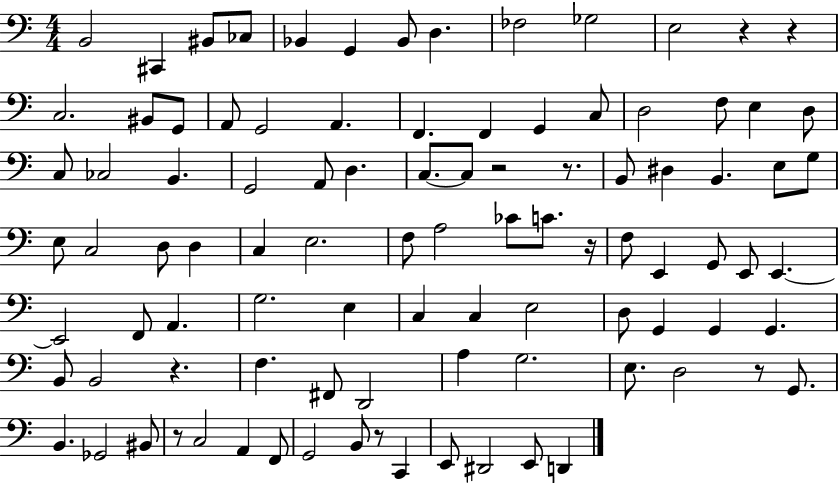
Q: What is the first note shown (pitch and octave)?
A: B2